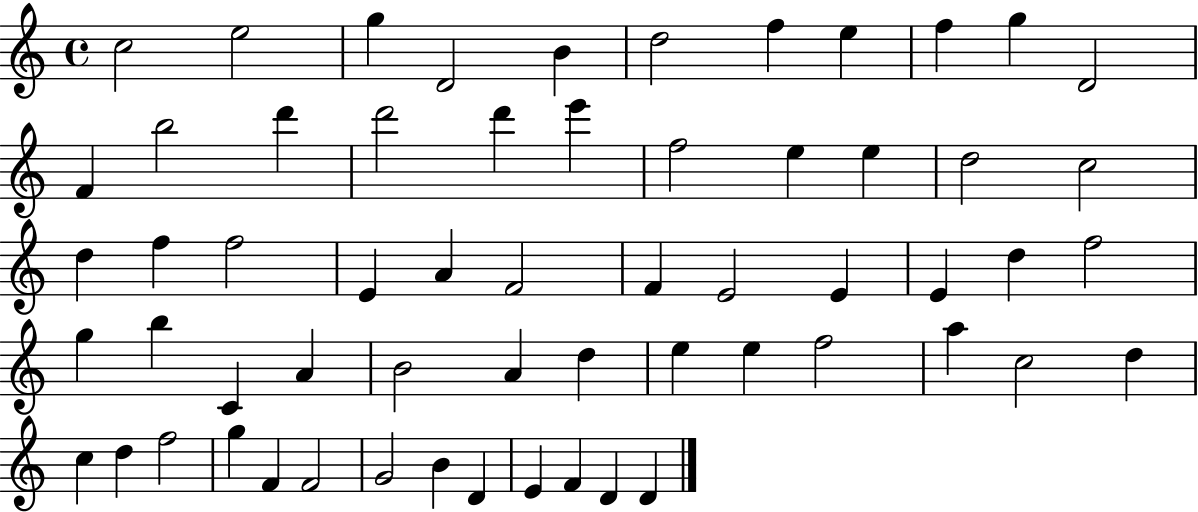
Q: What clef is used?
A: treble